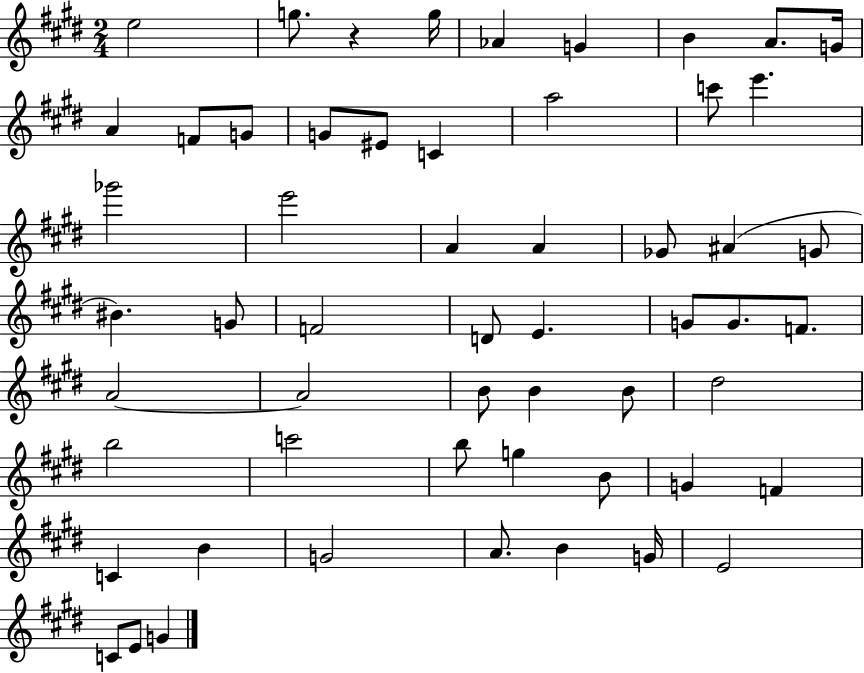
X:1
T:
M:2/4
L:1/8
K:E
e4 | =g3/2 z2 =g/2 | _A2 =G2 | B2 A3/2 =G/2 |
A2 =F =G | =G ^E =C2 | a4 | =c' e'3 |
_g'4 | e'4 | A2 A2 | _G (^A2 =G |
^B3) =G | =F4 | =D E3 | =G =G3/2 =F3/2 |
A4- | A4 | B B2 B | d4 |
b4 | =c'4 | b =g2 B | =G2 =F2 |
=C2 B2 | =G4 | A3/2 B2 =G/2 | E4 |
=C E =G2 |]